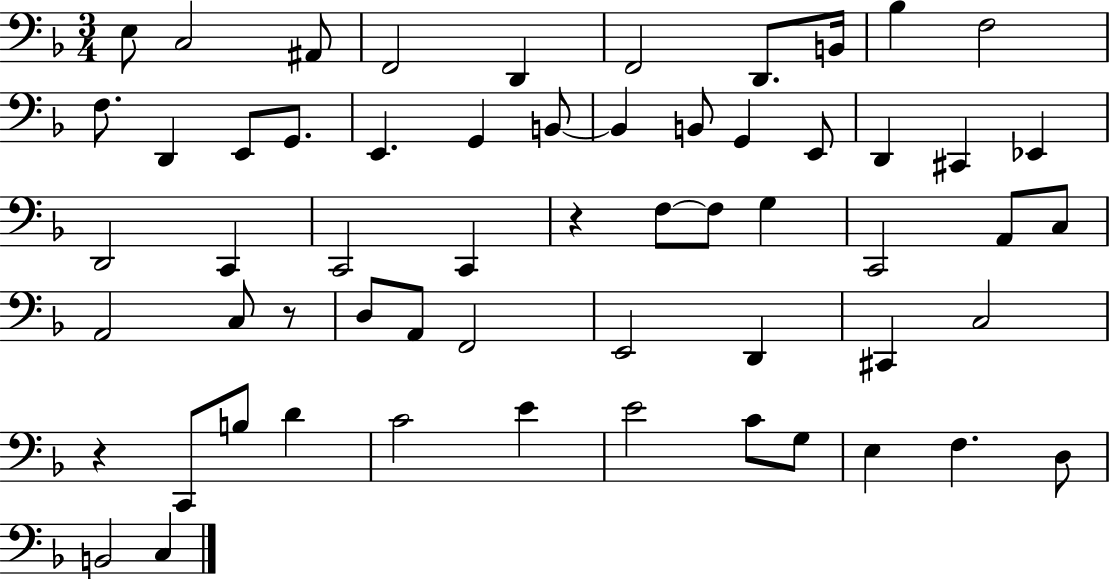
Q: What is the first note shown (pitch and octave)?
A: E3